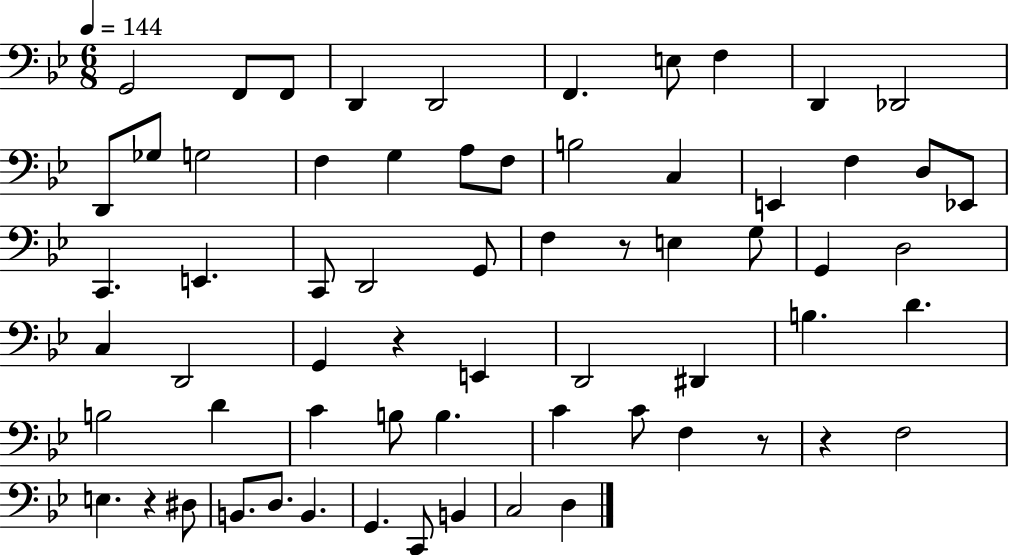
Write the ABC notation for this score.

X:1
T:
M:6/8
L:1/8
Q:1/4=144
K:Bb clef=bass
G,,4 F,, F,, | D,,2 D,,4 | F,,3 =E, F,2 | D,,2 _D,,4 |
D,, _G, =G,4 | F,2 G,2 A, F, | =B,4 C,2 | =E,,2 F,2 D, _E,, |
C,,3 =E,,3 | C,, D,,4 G,, | F,2 z =E,2 G, | G,,2 D,4 |
C,2 D,,4 | G,,2 z2 =E,,2 | D,,4 ^D,,2 | =B,3 D3 |
=B,4 D2 | C2 =B, =B,3 | C2 C F,2 z | z2 F,4 |
=E,3 z2 ^D, | =B,,3/2 D,3/2 =B,,3 | G,,3 C,, =B,,2 | C,4 D,2 |]